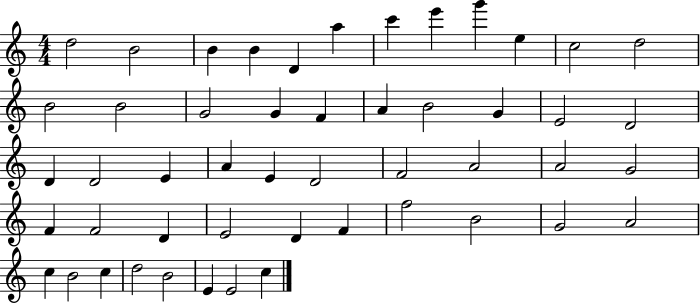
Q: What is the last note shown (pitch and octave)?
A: C5